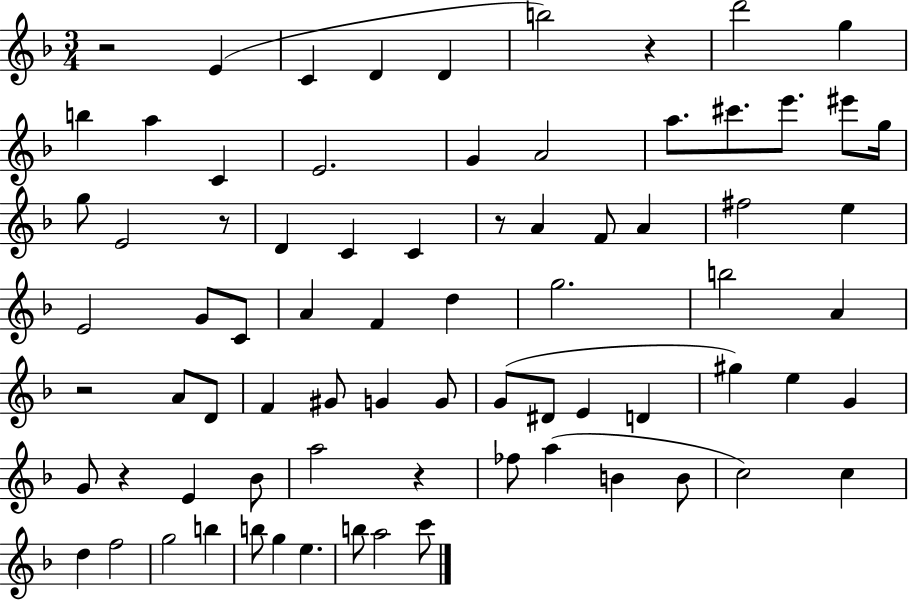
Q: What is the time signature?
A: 3/4